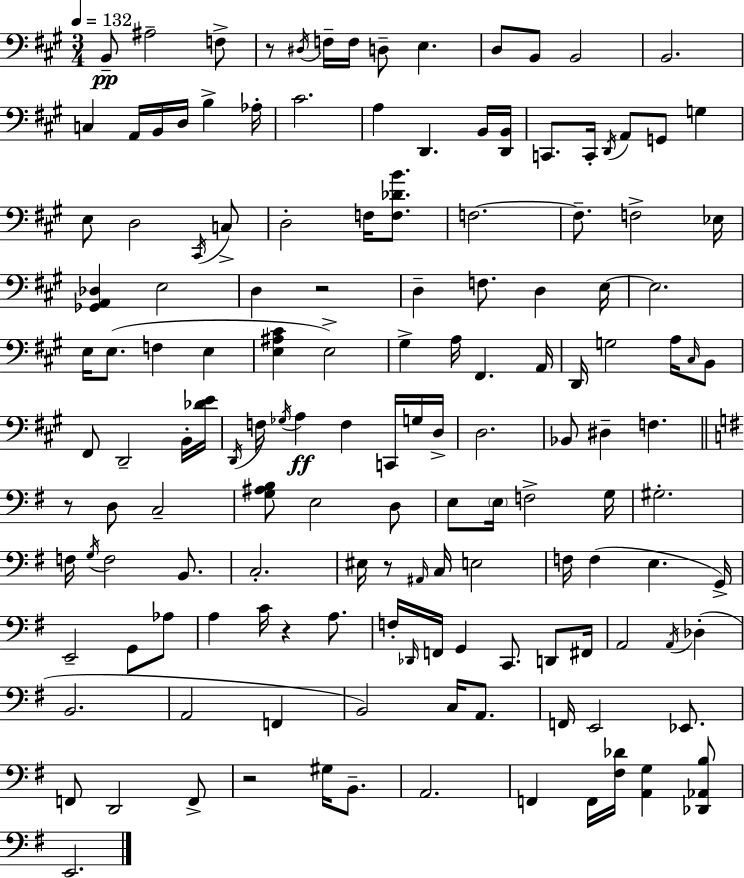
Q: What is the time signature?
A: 3/4